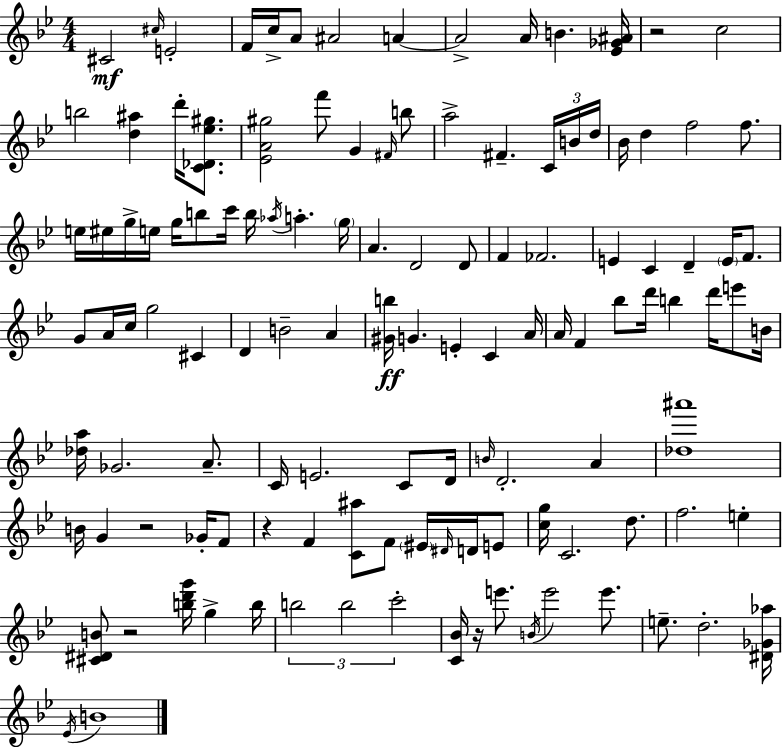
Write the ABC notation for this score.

X:1
T:
M:4/4
L:1/8
K:Bb
!mf!^C4 {^c/2} .=E4 | F/2 !accent!c/2 A ^A4 =A2- | !accent!A4 A/2 =B3 [E_G^A]/2 | z4 c4 |
=b4 [d^a]2 .d'/2 [C_De^g]3/2 | [EA^g]4 f' =G2 {^F/2} =b | !accent!a4 !tenuto!^F3 (3C/2 =B/2 d/2 | B/2 d2 f4 f3/2 |
=e/2 ^e/2 !accent!g/2 =e/2 g/2 =b c'/2 =b/2 {/_a/2} .=a3 g/2 | A3 D4 D | F2 _F6 | =E2 C2 !tenuto!D2 =E/2 F3/2 |
G A/2 c/2 g4 ^C2 | D2 !tenuto!=B4 A2 | !ff![^G=b]/2 =G3 .=E2 C2 A/2 | A/2 F2 b d'/2 =b2 d'/2 =e' =B/2 |
[_da]/2 _G6 !tenuto!A3/2 | C/2 =E6 C D/2 | {=B/2} .D6 A2 | [_d^a']8 |
=B/2 G2 z4 ._G/2 F | z2 F2 [C^a] F ^E/2 {^D/2} =D/2 =E | [cg]/2 C6 d3/2 | f6 .=e2 |
[^C^D=B] z4 [=b=d'g']/2 !accent!g2 =b/2 | (3=b4 =b4 .c'4 | [CB]/2 z/2 =e'3/2 {/=B/2} =e'4 =e'3/2 | !tenuto!=e3/2 .d6 [^D_G_a]/2 |
{/E/2} =B8 |]